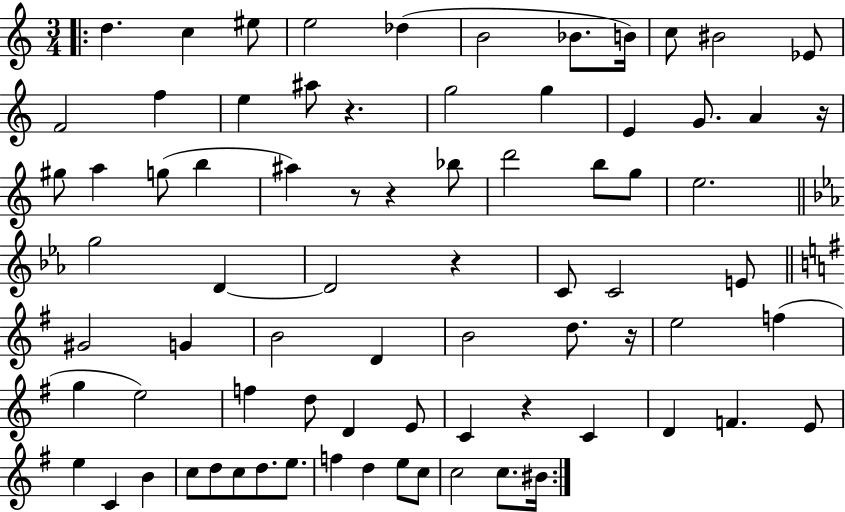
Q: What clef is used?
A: treble